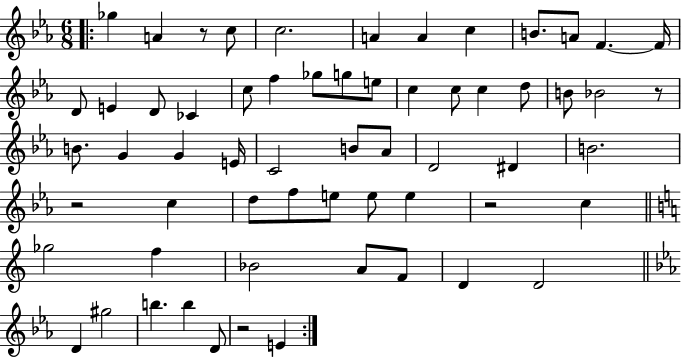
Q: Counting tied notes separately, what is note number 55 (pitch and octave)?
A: D4